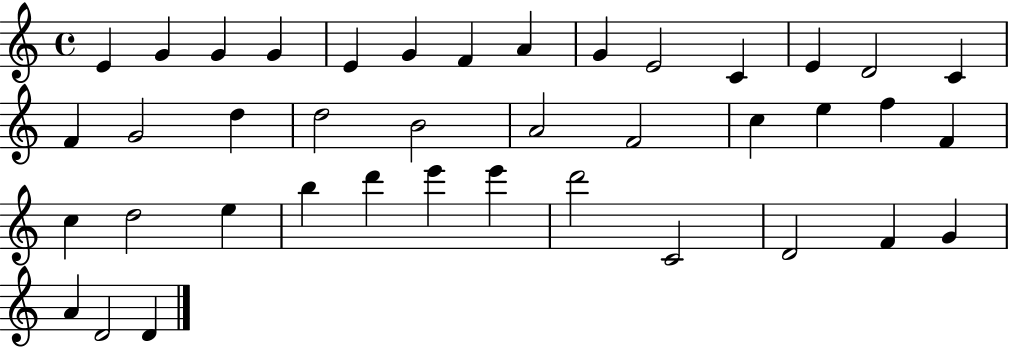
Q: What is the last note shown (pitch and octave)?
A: D4